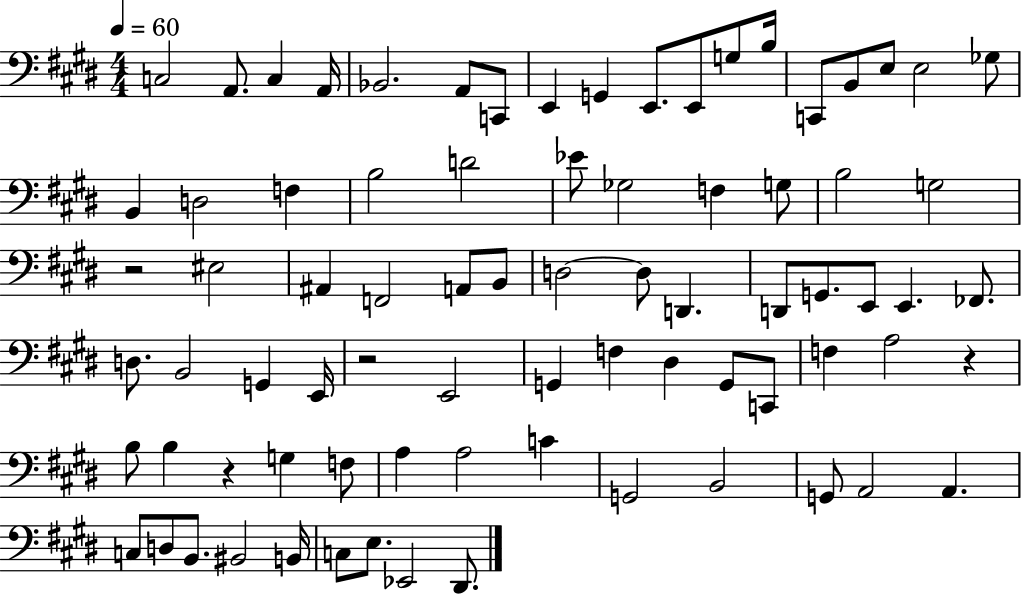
{
  \clef bass
  \numericTimeSignature
  \time 4/4
  \key e \major
  \tempo 4 = 60
  c2 a,8. c4 a,16 | bes,2. a,8 c,8 | e,4 g,4 e,8. e,8 g8 b16 | c,8 b,8 e8 e2 ges8 | \break b,4 d2 f4 | b2 d'2 | ees'8 ges2 f4 g8 | b2 g2 | \break r2 eis2 | ais,4 f,2 a,8 b,8 | d2~ d8 d,4. | d,8 g,8. e,8 e,4. fes,8. | \break d8. b,2 g,4 e,16 | r2 e,2 | g,4 f4 dis4 g,8 c,8 | f4 a2 r4 | \break b8 b4 r4 g4 f8 | a4 a2 c'4 | g,2 b,2 | g,8 a,2 a,4. | \break c8 d8 b,8. bis,2 b,16 | c8 e8. ees,2 dis,8. | \bar "|."
}